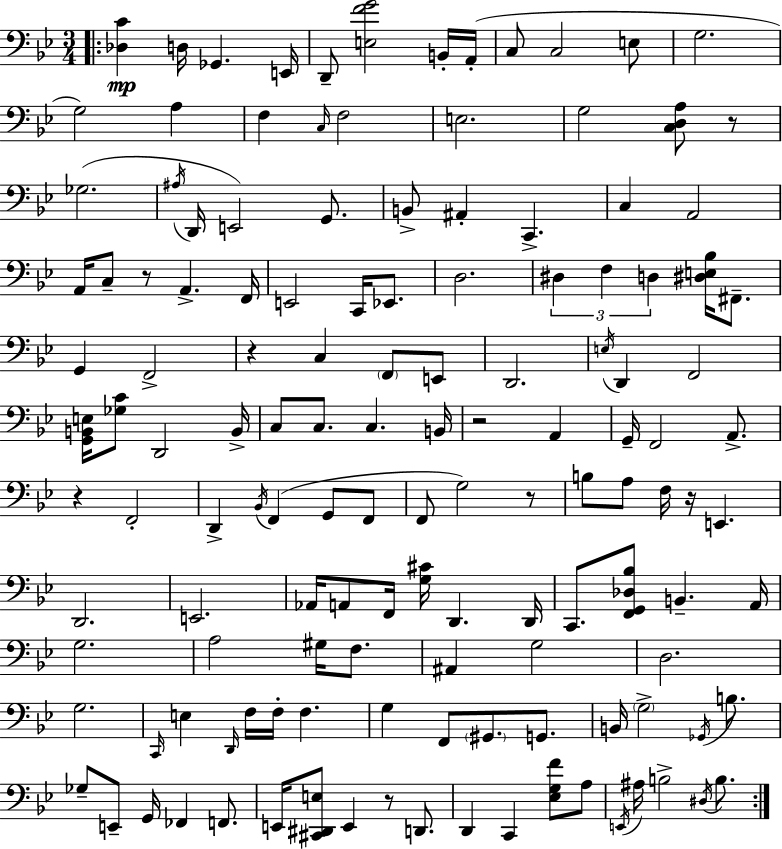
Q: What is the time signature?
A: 3/4